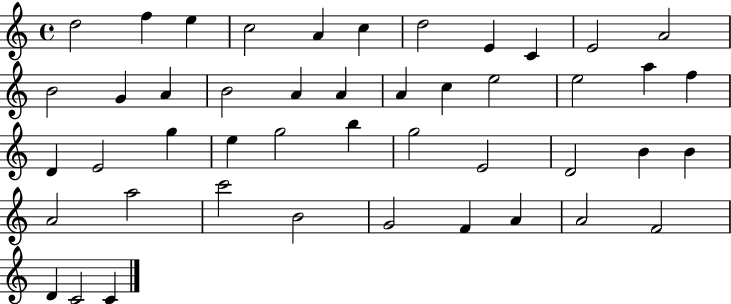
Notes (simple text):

D5/h F5/q E5/q C5/h A4/q C5/q D5/h E4/q C4/q E4/h A4/h B4/h G4/q A4/q B4/h A4/q A4/q A4/q C5/q E5/h E5/h A5/q F5/q D4/q E4/h G5/q E5/q G5/h B5/q G5/h E4/h D4/h B4/q B4/q A4/h A5/h C6/h B4/h G4/h F4/q A4/q A4/h F4/h D4/q C4/h C4/q